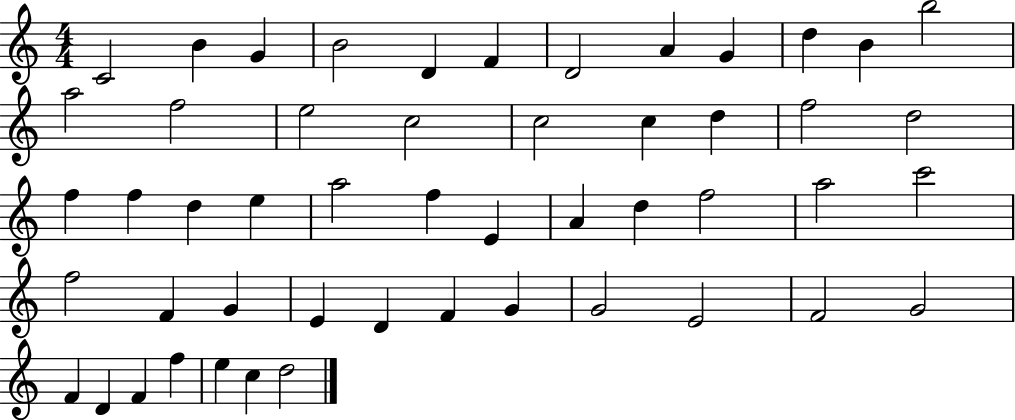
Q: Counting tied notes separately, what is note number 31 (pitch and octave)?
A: F5